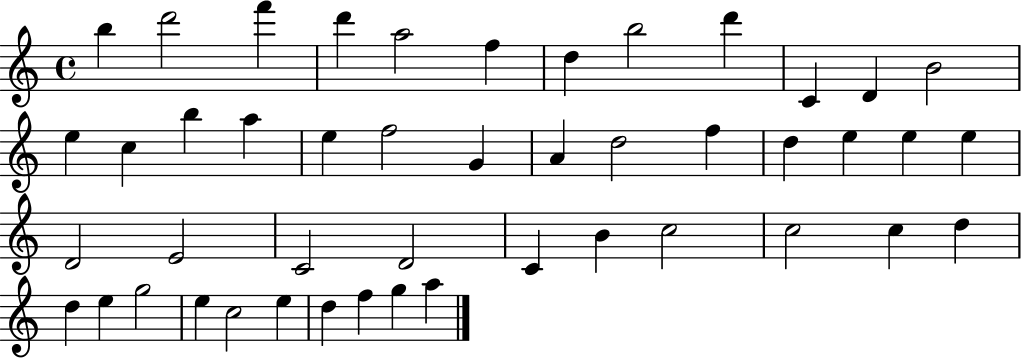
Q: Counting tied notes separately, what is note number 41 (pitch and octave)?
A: C5